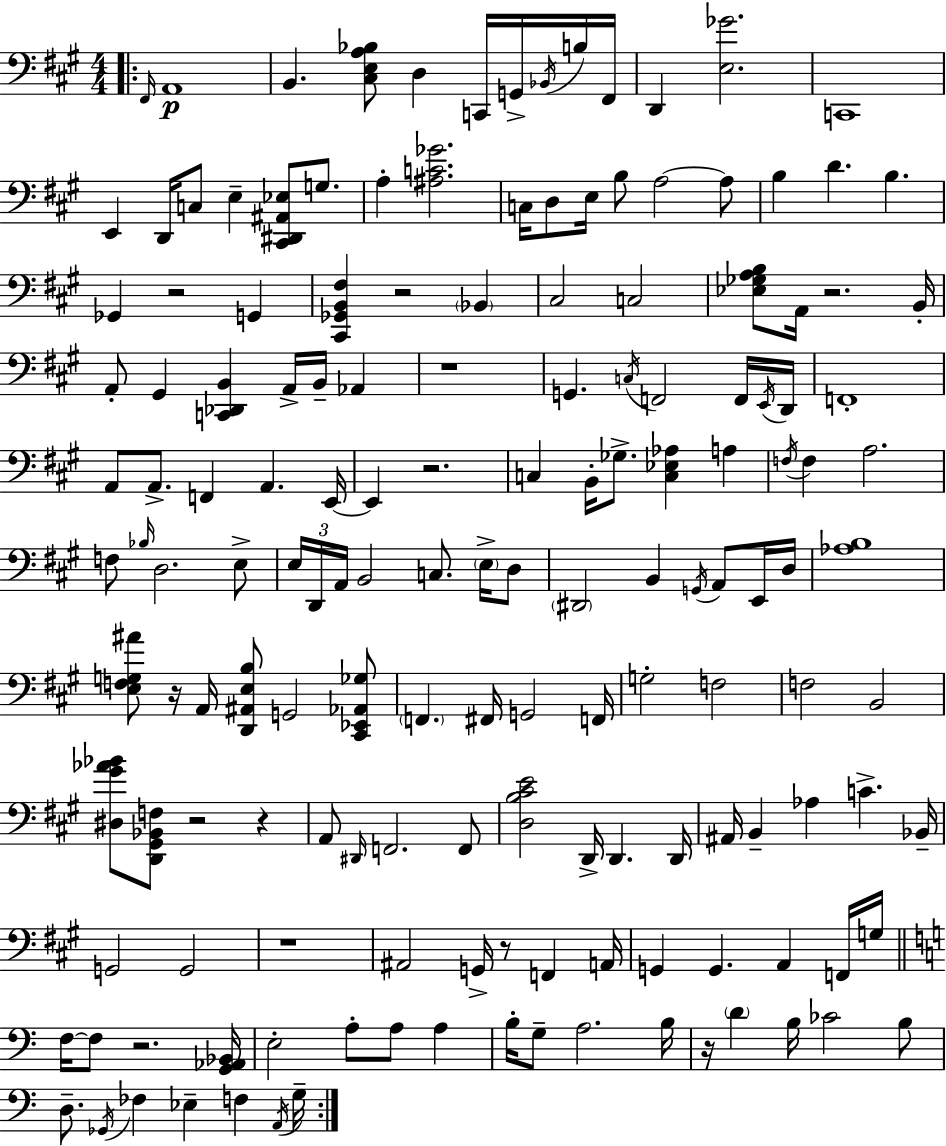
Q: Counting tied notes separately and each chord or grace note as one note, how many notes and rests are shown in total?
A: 157